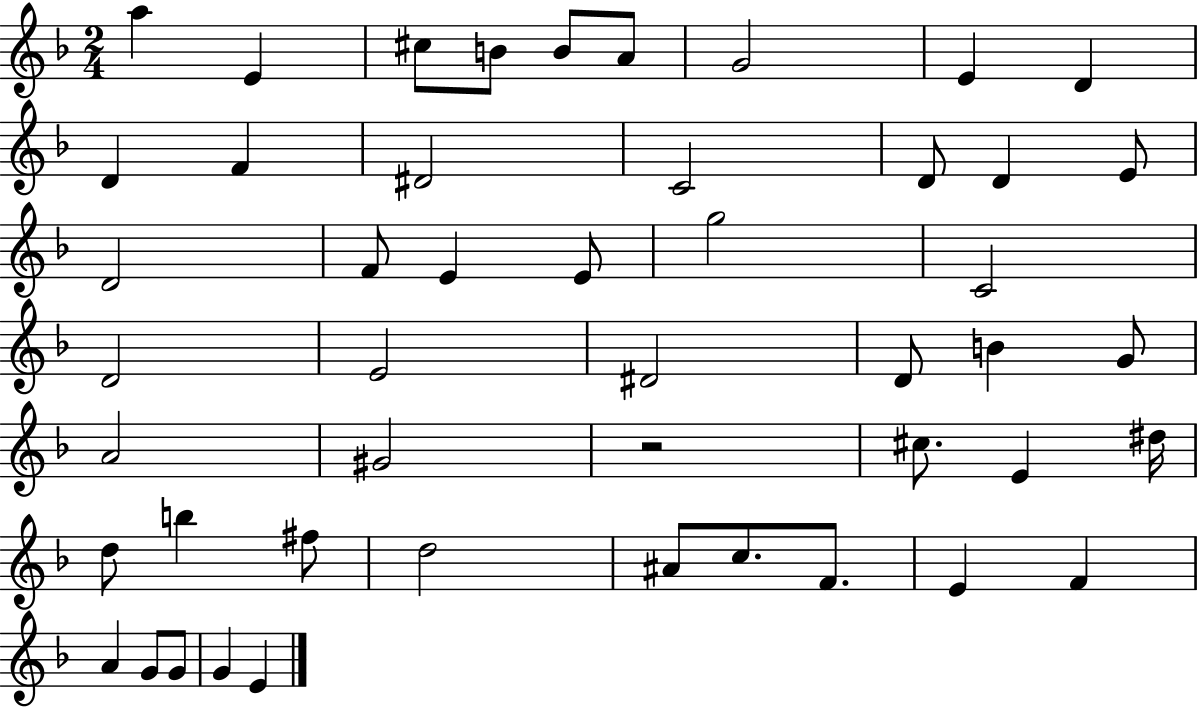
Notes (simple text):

A5/q E4/q C#5/e B4/e B4/e A4/e G4/h E4/q D4/q D4/q F4/q D#4/h C4/h D4/e D4/q E4/e D4/h F4/e E4/q E4/e G5/h C4/h D4/h E4/h D#4/h D4/e B4/q G4/e A4/h G#4/h R/h C#5/e. E4/q D#5/s D5/e B5/q F#5/e D5/h A#4/e C5/e. F4/e. E4/q F4/q A4/q G4/e G4/e G4/q E4/q